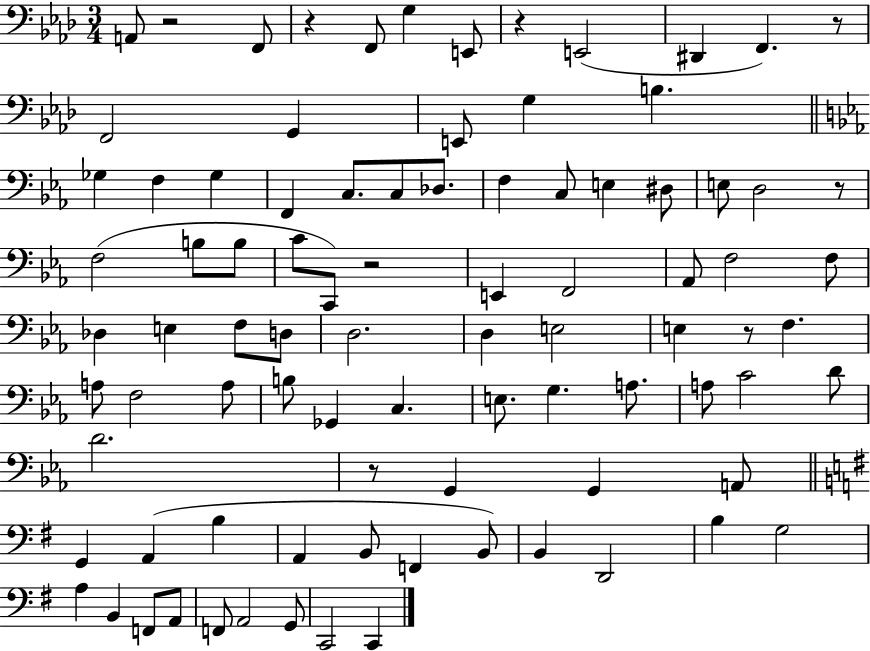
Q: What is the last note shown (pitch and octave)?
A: C2